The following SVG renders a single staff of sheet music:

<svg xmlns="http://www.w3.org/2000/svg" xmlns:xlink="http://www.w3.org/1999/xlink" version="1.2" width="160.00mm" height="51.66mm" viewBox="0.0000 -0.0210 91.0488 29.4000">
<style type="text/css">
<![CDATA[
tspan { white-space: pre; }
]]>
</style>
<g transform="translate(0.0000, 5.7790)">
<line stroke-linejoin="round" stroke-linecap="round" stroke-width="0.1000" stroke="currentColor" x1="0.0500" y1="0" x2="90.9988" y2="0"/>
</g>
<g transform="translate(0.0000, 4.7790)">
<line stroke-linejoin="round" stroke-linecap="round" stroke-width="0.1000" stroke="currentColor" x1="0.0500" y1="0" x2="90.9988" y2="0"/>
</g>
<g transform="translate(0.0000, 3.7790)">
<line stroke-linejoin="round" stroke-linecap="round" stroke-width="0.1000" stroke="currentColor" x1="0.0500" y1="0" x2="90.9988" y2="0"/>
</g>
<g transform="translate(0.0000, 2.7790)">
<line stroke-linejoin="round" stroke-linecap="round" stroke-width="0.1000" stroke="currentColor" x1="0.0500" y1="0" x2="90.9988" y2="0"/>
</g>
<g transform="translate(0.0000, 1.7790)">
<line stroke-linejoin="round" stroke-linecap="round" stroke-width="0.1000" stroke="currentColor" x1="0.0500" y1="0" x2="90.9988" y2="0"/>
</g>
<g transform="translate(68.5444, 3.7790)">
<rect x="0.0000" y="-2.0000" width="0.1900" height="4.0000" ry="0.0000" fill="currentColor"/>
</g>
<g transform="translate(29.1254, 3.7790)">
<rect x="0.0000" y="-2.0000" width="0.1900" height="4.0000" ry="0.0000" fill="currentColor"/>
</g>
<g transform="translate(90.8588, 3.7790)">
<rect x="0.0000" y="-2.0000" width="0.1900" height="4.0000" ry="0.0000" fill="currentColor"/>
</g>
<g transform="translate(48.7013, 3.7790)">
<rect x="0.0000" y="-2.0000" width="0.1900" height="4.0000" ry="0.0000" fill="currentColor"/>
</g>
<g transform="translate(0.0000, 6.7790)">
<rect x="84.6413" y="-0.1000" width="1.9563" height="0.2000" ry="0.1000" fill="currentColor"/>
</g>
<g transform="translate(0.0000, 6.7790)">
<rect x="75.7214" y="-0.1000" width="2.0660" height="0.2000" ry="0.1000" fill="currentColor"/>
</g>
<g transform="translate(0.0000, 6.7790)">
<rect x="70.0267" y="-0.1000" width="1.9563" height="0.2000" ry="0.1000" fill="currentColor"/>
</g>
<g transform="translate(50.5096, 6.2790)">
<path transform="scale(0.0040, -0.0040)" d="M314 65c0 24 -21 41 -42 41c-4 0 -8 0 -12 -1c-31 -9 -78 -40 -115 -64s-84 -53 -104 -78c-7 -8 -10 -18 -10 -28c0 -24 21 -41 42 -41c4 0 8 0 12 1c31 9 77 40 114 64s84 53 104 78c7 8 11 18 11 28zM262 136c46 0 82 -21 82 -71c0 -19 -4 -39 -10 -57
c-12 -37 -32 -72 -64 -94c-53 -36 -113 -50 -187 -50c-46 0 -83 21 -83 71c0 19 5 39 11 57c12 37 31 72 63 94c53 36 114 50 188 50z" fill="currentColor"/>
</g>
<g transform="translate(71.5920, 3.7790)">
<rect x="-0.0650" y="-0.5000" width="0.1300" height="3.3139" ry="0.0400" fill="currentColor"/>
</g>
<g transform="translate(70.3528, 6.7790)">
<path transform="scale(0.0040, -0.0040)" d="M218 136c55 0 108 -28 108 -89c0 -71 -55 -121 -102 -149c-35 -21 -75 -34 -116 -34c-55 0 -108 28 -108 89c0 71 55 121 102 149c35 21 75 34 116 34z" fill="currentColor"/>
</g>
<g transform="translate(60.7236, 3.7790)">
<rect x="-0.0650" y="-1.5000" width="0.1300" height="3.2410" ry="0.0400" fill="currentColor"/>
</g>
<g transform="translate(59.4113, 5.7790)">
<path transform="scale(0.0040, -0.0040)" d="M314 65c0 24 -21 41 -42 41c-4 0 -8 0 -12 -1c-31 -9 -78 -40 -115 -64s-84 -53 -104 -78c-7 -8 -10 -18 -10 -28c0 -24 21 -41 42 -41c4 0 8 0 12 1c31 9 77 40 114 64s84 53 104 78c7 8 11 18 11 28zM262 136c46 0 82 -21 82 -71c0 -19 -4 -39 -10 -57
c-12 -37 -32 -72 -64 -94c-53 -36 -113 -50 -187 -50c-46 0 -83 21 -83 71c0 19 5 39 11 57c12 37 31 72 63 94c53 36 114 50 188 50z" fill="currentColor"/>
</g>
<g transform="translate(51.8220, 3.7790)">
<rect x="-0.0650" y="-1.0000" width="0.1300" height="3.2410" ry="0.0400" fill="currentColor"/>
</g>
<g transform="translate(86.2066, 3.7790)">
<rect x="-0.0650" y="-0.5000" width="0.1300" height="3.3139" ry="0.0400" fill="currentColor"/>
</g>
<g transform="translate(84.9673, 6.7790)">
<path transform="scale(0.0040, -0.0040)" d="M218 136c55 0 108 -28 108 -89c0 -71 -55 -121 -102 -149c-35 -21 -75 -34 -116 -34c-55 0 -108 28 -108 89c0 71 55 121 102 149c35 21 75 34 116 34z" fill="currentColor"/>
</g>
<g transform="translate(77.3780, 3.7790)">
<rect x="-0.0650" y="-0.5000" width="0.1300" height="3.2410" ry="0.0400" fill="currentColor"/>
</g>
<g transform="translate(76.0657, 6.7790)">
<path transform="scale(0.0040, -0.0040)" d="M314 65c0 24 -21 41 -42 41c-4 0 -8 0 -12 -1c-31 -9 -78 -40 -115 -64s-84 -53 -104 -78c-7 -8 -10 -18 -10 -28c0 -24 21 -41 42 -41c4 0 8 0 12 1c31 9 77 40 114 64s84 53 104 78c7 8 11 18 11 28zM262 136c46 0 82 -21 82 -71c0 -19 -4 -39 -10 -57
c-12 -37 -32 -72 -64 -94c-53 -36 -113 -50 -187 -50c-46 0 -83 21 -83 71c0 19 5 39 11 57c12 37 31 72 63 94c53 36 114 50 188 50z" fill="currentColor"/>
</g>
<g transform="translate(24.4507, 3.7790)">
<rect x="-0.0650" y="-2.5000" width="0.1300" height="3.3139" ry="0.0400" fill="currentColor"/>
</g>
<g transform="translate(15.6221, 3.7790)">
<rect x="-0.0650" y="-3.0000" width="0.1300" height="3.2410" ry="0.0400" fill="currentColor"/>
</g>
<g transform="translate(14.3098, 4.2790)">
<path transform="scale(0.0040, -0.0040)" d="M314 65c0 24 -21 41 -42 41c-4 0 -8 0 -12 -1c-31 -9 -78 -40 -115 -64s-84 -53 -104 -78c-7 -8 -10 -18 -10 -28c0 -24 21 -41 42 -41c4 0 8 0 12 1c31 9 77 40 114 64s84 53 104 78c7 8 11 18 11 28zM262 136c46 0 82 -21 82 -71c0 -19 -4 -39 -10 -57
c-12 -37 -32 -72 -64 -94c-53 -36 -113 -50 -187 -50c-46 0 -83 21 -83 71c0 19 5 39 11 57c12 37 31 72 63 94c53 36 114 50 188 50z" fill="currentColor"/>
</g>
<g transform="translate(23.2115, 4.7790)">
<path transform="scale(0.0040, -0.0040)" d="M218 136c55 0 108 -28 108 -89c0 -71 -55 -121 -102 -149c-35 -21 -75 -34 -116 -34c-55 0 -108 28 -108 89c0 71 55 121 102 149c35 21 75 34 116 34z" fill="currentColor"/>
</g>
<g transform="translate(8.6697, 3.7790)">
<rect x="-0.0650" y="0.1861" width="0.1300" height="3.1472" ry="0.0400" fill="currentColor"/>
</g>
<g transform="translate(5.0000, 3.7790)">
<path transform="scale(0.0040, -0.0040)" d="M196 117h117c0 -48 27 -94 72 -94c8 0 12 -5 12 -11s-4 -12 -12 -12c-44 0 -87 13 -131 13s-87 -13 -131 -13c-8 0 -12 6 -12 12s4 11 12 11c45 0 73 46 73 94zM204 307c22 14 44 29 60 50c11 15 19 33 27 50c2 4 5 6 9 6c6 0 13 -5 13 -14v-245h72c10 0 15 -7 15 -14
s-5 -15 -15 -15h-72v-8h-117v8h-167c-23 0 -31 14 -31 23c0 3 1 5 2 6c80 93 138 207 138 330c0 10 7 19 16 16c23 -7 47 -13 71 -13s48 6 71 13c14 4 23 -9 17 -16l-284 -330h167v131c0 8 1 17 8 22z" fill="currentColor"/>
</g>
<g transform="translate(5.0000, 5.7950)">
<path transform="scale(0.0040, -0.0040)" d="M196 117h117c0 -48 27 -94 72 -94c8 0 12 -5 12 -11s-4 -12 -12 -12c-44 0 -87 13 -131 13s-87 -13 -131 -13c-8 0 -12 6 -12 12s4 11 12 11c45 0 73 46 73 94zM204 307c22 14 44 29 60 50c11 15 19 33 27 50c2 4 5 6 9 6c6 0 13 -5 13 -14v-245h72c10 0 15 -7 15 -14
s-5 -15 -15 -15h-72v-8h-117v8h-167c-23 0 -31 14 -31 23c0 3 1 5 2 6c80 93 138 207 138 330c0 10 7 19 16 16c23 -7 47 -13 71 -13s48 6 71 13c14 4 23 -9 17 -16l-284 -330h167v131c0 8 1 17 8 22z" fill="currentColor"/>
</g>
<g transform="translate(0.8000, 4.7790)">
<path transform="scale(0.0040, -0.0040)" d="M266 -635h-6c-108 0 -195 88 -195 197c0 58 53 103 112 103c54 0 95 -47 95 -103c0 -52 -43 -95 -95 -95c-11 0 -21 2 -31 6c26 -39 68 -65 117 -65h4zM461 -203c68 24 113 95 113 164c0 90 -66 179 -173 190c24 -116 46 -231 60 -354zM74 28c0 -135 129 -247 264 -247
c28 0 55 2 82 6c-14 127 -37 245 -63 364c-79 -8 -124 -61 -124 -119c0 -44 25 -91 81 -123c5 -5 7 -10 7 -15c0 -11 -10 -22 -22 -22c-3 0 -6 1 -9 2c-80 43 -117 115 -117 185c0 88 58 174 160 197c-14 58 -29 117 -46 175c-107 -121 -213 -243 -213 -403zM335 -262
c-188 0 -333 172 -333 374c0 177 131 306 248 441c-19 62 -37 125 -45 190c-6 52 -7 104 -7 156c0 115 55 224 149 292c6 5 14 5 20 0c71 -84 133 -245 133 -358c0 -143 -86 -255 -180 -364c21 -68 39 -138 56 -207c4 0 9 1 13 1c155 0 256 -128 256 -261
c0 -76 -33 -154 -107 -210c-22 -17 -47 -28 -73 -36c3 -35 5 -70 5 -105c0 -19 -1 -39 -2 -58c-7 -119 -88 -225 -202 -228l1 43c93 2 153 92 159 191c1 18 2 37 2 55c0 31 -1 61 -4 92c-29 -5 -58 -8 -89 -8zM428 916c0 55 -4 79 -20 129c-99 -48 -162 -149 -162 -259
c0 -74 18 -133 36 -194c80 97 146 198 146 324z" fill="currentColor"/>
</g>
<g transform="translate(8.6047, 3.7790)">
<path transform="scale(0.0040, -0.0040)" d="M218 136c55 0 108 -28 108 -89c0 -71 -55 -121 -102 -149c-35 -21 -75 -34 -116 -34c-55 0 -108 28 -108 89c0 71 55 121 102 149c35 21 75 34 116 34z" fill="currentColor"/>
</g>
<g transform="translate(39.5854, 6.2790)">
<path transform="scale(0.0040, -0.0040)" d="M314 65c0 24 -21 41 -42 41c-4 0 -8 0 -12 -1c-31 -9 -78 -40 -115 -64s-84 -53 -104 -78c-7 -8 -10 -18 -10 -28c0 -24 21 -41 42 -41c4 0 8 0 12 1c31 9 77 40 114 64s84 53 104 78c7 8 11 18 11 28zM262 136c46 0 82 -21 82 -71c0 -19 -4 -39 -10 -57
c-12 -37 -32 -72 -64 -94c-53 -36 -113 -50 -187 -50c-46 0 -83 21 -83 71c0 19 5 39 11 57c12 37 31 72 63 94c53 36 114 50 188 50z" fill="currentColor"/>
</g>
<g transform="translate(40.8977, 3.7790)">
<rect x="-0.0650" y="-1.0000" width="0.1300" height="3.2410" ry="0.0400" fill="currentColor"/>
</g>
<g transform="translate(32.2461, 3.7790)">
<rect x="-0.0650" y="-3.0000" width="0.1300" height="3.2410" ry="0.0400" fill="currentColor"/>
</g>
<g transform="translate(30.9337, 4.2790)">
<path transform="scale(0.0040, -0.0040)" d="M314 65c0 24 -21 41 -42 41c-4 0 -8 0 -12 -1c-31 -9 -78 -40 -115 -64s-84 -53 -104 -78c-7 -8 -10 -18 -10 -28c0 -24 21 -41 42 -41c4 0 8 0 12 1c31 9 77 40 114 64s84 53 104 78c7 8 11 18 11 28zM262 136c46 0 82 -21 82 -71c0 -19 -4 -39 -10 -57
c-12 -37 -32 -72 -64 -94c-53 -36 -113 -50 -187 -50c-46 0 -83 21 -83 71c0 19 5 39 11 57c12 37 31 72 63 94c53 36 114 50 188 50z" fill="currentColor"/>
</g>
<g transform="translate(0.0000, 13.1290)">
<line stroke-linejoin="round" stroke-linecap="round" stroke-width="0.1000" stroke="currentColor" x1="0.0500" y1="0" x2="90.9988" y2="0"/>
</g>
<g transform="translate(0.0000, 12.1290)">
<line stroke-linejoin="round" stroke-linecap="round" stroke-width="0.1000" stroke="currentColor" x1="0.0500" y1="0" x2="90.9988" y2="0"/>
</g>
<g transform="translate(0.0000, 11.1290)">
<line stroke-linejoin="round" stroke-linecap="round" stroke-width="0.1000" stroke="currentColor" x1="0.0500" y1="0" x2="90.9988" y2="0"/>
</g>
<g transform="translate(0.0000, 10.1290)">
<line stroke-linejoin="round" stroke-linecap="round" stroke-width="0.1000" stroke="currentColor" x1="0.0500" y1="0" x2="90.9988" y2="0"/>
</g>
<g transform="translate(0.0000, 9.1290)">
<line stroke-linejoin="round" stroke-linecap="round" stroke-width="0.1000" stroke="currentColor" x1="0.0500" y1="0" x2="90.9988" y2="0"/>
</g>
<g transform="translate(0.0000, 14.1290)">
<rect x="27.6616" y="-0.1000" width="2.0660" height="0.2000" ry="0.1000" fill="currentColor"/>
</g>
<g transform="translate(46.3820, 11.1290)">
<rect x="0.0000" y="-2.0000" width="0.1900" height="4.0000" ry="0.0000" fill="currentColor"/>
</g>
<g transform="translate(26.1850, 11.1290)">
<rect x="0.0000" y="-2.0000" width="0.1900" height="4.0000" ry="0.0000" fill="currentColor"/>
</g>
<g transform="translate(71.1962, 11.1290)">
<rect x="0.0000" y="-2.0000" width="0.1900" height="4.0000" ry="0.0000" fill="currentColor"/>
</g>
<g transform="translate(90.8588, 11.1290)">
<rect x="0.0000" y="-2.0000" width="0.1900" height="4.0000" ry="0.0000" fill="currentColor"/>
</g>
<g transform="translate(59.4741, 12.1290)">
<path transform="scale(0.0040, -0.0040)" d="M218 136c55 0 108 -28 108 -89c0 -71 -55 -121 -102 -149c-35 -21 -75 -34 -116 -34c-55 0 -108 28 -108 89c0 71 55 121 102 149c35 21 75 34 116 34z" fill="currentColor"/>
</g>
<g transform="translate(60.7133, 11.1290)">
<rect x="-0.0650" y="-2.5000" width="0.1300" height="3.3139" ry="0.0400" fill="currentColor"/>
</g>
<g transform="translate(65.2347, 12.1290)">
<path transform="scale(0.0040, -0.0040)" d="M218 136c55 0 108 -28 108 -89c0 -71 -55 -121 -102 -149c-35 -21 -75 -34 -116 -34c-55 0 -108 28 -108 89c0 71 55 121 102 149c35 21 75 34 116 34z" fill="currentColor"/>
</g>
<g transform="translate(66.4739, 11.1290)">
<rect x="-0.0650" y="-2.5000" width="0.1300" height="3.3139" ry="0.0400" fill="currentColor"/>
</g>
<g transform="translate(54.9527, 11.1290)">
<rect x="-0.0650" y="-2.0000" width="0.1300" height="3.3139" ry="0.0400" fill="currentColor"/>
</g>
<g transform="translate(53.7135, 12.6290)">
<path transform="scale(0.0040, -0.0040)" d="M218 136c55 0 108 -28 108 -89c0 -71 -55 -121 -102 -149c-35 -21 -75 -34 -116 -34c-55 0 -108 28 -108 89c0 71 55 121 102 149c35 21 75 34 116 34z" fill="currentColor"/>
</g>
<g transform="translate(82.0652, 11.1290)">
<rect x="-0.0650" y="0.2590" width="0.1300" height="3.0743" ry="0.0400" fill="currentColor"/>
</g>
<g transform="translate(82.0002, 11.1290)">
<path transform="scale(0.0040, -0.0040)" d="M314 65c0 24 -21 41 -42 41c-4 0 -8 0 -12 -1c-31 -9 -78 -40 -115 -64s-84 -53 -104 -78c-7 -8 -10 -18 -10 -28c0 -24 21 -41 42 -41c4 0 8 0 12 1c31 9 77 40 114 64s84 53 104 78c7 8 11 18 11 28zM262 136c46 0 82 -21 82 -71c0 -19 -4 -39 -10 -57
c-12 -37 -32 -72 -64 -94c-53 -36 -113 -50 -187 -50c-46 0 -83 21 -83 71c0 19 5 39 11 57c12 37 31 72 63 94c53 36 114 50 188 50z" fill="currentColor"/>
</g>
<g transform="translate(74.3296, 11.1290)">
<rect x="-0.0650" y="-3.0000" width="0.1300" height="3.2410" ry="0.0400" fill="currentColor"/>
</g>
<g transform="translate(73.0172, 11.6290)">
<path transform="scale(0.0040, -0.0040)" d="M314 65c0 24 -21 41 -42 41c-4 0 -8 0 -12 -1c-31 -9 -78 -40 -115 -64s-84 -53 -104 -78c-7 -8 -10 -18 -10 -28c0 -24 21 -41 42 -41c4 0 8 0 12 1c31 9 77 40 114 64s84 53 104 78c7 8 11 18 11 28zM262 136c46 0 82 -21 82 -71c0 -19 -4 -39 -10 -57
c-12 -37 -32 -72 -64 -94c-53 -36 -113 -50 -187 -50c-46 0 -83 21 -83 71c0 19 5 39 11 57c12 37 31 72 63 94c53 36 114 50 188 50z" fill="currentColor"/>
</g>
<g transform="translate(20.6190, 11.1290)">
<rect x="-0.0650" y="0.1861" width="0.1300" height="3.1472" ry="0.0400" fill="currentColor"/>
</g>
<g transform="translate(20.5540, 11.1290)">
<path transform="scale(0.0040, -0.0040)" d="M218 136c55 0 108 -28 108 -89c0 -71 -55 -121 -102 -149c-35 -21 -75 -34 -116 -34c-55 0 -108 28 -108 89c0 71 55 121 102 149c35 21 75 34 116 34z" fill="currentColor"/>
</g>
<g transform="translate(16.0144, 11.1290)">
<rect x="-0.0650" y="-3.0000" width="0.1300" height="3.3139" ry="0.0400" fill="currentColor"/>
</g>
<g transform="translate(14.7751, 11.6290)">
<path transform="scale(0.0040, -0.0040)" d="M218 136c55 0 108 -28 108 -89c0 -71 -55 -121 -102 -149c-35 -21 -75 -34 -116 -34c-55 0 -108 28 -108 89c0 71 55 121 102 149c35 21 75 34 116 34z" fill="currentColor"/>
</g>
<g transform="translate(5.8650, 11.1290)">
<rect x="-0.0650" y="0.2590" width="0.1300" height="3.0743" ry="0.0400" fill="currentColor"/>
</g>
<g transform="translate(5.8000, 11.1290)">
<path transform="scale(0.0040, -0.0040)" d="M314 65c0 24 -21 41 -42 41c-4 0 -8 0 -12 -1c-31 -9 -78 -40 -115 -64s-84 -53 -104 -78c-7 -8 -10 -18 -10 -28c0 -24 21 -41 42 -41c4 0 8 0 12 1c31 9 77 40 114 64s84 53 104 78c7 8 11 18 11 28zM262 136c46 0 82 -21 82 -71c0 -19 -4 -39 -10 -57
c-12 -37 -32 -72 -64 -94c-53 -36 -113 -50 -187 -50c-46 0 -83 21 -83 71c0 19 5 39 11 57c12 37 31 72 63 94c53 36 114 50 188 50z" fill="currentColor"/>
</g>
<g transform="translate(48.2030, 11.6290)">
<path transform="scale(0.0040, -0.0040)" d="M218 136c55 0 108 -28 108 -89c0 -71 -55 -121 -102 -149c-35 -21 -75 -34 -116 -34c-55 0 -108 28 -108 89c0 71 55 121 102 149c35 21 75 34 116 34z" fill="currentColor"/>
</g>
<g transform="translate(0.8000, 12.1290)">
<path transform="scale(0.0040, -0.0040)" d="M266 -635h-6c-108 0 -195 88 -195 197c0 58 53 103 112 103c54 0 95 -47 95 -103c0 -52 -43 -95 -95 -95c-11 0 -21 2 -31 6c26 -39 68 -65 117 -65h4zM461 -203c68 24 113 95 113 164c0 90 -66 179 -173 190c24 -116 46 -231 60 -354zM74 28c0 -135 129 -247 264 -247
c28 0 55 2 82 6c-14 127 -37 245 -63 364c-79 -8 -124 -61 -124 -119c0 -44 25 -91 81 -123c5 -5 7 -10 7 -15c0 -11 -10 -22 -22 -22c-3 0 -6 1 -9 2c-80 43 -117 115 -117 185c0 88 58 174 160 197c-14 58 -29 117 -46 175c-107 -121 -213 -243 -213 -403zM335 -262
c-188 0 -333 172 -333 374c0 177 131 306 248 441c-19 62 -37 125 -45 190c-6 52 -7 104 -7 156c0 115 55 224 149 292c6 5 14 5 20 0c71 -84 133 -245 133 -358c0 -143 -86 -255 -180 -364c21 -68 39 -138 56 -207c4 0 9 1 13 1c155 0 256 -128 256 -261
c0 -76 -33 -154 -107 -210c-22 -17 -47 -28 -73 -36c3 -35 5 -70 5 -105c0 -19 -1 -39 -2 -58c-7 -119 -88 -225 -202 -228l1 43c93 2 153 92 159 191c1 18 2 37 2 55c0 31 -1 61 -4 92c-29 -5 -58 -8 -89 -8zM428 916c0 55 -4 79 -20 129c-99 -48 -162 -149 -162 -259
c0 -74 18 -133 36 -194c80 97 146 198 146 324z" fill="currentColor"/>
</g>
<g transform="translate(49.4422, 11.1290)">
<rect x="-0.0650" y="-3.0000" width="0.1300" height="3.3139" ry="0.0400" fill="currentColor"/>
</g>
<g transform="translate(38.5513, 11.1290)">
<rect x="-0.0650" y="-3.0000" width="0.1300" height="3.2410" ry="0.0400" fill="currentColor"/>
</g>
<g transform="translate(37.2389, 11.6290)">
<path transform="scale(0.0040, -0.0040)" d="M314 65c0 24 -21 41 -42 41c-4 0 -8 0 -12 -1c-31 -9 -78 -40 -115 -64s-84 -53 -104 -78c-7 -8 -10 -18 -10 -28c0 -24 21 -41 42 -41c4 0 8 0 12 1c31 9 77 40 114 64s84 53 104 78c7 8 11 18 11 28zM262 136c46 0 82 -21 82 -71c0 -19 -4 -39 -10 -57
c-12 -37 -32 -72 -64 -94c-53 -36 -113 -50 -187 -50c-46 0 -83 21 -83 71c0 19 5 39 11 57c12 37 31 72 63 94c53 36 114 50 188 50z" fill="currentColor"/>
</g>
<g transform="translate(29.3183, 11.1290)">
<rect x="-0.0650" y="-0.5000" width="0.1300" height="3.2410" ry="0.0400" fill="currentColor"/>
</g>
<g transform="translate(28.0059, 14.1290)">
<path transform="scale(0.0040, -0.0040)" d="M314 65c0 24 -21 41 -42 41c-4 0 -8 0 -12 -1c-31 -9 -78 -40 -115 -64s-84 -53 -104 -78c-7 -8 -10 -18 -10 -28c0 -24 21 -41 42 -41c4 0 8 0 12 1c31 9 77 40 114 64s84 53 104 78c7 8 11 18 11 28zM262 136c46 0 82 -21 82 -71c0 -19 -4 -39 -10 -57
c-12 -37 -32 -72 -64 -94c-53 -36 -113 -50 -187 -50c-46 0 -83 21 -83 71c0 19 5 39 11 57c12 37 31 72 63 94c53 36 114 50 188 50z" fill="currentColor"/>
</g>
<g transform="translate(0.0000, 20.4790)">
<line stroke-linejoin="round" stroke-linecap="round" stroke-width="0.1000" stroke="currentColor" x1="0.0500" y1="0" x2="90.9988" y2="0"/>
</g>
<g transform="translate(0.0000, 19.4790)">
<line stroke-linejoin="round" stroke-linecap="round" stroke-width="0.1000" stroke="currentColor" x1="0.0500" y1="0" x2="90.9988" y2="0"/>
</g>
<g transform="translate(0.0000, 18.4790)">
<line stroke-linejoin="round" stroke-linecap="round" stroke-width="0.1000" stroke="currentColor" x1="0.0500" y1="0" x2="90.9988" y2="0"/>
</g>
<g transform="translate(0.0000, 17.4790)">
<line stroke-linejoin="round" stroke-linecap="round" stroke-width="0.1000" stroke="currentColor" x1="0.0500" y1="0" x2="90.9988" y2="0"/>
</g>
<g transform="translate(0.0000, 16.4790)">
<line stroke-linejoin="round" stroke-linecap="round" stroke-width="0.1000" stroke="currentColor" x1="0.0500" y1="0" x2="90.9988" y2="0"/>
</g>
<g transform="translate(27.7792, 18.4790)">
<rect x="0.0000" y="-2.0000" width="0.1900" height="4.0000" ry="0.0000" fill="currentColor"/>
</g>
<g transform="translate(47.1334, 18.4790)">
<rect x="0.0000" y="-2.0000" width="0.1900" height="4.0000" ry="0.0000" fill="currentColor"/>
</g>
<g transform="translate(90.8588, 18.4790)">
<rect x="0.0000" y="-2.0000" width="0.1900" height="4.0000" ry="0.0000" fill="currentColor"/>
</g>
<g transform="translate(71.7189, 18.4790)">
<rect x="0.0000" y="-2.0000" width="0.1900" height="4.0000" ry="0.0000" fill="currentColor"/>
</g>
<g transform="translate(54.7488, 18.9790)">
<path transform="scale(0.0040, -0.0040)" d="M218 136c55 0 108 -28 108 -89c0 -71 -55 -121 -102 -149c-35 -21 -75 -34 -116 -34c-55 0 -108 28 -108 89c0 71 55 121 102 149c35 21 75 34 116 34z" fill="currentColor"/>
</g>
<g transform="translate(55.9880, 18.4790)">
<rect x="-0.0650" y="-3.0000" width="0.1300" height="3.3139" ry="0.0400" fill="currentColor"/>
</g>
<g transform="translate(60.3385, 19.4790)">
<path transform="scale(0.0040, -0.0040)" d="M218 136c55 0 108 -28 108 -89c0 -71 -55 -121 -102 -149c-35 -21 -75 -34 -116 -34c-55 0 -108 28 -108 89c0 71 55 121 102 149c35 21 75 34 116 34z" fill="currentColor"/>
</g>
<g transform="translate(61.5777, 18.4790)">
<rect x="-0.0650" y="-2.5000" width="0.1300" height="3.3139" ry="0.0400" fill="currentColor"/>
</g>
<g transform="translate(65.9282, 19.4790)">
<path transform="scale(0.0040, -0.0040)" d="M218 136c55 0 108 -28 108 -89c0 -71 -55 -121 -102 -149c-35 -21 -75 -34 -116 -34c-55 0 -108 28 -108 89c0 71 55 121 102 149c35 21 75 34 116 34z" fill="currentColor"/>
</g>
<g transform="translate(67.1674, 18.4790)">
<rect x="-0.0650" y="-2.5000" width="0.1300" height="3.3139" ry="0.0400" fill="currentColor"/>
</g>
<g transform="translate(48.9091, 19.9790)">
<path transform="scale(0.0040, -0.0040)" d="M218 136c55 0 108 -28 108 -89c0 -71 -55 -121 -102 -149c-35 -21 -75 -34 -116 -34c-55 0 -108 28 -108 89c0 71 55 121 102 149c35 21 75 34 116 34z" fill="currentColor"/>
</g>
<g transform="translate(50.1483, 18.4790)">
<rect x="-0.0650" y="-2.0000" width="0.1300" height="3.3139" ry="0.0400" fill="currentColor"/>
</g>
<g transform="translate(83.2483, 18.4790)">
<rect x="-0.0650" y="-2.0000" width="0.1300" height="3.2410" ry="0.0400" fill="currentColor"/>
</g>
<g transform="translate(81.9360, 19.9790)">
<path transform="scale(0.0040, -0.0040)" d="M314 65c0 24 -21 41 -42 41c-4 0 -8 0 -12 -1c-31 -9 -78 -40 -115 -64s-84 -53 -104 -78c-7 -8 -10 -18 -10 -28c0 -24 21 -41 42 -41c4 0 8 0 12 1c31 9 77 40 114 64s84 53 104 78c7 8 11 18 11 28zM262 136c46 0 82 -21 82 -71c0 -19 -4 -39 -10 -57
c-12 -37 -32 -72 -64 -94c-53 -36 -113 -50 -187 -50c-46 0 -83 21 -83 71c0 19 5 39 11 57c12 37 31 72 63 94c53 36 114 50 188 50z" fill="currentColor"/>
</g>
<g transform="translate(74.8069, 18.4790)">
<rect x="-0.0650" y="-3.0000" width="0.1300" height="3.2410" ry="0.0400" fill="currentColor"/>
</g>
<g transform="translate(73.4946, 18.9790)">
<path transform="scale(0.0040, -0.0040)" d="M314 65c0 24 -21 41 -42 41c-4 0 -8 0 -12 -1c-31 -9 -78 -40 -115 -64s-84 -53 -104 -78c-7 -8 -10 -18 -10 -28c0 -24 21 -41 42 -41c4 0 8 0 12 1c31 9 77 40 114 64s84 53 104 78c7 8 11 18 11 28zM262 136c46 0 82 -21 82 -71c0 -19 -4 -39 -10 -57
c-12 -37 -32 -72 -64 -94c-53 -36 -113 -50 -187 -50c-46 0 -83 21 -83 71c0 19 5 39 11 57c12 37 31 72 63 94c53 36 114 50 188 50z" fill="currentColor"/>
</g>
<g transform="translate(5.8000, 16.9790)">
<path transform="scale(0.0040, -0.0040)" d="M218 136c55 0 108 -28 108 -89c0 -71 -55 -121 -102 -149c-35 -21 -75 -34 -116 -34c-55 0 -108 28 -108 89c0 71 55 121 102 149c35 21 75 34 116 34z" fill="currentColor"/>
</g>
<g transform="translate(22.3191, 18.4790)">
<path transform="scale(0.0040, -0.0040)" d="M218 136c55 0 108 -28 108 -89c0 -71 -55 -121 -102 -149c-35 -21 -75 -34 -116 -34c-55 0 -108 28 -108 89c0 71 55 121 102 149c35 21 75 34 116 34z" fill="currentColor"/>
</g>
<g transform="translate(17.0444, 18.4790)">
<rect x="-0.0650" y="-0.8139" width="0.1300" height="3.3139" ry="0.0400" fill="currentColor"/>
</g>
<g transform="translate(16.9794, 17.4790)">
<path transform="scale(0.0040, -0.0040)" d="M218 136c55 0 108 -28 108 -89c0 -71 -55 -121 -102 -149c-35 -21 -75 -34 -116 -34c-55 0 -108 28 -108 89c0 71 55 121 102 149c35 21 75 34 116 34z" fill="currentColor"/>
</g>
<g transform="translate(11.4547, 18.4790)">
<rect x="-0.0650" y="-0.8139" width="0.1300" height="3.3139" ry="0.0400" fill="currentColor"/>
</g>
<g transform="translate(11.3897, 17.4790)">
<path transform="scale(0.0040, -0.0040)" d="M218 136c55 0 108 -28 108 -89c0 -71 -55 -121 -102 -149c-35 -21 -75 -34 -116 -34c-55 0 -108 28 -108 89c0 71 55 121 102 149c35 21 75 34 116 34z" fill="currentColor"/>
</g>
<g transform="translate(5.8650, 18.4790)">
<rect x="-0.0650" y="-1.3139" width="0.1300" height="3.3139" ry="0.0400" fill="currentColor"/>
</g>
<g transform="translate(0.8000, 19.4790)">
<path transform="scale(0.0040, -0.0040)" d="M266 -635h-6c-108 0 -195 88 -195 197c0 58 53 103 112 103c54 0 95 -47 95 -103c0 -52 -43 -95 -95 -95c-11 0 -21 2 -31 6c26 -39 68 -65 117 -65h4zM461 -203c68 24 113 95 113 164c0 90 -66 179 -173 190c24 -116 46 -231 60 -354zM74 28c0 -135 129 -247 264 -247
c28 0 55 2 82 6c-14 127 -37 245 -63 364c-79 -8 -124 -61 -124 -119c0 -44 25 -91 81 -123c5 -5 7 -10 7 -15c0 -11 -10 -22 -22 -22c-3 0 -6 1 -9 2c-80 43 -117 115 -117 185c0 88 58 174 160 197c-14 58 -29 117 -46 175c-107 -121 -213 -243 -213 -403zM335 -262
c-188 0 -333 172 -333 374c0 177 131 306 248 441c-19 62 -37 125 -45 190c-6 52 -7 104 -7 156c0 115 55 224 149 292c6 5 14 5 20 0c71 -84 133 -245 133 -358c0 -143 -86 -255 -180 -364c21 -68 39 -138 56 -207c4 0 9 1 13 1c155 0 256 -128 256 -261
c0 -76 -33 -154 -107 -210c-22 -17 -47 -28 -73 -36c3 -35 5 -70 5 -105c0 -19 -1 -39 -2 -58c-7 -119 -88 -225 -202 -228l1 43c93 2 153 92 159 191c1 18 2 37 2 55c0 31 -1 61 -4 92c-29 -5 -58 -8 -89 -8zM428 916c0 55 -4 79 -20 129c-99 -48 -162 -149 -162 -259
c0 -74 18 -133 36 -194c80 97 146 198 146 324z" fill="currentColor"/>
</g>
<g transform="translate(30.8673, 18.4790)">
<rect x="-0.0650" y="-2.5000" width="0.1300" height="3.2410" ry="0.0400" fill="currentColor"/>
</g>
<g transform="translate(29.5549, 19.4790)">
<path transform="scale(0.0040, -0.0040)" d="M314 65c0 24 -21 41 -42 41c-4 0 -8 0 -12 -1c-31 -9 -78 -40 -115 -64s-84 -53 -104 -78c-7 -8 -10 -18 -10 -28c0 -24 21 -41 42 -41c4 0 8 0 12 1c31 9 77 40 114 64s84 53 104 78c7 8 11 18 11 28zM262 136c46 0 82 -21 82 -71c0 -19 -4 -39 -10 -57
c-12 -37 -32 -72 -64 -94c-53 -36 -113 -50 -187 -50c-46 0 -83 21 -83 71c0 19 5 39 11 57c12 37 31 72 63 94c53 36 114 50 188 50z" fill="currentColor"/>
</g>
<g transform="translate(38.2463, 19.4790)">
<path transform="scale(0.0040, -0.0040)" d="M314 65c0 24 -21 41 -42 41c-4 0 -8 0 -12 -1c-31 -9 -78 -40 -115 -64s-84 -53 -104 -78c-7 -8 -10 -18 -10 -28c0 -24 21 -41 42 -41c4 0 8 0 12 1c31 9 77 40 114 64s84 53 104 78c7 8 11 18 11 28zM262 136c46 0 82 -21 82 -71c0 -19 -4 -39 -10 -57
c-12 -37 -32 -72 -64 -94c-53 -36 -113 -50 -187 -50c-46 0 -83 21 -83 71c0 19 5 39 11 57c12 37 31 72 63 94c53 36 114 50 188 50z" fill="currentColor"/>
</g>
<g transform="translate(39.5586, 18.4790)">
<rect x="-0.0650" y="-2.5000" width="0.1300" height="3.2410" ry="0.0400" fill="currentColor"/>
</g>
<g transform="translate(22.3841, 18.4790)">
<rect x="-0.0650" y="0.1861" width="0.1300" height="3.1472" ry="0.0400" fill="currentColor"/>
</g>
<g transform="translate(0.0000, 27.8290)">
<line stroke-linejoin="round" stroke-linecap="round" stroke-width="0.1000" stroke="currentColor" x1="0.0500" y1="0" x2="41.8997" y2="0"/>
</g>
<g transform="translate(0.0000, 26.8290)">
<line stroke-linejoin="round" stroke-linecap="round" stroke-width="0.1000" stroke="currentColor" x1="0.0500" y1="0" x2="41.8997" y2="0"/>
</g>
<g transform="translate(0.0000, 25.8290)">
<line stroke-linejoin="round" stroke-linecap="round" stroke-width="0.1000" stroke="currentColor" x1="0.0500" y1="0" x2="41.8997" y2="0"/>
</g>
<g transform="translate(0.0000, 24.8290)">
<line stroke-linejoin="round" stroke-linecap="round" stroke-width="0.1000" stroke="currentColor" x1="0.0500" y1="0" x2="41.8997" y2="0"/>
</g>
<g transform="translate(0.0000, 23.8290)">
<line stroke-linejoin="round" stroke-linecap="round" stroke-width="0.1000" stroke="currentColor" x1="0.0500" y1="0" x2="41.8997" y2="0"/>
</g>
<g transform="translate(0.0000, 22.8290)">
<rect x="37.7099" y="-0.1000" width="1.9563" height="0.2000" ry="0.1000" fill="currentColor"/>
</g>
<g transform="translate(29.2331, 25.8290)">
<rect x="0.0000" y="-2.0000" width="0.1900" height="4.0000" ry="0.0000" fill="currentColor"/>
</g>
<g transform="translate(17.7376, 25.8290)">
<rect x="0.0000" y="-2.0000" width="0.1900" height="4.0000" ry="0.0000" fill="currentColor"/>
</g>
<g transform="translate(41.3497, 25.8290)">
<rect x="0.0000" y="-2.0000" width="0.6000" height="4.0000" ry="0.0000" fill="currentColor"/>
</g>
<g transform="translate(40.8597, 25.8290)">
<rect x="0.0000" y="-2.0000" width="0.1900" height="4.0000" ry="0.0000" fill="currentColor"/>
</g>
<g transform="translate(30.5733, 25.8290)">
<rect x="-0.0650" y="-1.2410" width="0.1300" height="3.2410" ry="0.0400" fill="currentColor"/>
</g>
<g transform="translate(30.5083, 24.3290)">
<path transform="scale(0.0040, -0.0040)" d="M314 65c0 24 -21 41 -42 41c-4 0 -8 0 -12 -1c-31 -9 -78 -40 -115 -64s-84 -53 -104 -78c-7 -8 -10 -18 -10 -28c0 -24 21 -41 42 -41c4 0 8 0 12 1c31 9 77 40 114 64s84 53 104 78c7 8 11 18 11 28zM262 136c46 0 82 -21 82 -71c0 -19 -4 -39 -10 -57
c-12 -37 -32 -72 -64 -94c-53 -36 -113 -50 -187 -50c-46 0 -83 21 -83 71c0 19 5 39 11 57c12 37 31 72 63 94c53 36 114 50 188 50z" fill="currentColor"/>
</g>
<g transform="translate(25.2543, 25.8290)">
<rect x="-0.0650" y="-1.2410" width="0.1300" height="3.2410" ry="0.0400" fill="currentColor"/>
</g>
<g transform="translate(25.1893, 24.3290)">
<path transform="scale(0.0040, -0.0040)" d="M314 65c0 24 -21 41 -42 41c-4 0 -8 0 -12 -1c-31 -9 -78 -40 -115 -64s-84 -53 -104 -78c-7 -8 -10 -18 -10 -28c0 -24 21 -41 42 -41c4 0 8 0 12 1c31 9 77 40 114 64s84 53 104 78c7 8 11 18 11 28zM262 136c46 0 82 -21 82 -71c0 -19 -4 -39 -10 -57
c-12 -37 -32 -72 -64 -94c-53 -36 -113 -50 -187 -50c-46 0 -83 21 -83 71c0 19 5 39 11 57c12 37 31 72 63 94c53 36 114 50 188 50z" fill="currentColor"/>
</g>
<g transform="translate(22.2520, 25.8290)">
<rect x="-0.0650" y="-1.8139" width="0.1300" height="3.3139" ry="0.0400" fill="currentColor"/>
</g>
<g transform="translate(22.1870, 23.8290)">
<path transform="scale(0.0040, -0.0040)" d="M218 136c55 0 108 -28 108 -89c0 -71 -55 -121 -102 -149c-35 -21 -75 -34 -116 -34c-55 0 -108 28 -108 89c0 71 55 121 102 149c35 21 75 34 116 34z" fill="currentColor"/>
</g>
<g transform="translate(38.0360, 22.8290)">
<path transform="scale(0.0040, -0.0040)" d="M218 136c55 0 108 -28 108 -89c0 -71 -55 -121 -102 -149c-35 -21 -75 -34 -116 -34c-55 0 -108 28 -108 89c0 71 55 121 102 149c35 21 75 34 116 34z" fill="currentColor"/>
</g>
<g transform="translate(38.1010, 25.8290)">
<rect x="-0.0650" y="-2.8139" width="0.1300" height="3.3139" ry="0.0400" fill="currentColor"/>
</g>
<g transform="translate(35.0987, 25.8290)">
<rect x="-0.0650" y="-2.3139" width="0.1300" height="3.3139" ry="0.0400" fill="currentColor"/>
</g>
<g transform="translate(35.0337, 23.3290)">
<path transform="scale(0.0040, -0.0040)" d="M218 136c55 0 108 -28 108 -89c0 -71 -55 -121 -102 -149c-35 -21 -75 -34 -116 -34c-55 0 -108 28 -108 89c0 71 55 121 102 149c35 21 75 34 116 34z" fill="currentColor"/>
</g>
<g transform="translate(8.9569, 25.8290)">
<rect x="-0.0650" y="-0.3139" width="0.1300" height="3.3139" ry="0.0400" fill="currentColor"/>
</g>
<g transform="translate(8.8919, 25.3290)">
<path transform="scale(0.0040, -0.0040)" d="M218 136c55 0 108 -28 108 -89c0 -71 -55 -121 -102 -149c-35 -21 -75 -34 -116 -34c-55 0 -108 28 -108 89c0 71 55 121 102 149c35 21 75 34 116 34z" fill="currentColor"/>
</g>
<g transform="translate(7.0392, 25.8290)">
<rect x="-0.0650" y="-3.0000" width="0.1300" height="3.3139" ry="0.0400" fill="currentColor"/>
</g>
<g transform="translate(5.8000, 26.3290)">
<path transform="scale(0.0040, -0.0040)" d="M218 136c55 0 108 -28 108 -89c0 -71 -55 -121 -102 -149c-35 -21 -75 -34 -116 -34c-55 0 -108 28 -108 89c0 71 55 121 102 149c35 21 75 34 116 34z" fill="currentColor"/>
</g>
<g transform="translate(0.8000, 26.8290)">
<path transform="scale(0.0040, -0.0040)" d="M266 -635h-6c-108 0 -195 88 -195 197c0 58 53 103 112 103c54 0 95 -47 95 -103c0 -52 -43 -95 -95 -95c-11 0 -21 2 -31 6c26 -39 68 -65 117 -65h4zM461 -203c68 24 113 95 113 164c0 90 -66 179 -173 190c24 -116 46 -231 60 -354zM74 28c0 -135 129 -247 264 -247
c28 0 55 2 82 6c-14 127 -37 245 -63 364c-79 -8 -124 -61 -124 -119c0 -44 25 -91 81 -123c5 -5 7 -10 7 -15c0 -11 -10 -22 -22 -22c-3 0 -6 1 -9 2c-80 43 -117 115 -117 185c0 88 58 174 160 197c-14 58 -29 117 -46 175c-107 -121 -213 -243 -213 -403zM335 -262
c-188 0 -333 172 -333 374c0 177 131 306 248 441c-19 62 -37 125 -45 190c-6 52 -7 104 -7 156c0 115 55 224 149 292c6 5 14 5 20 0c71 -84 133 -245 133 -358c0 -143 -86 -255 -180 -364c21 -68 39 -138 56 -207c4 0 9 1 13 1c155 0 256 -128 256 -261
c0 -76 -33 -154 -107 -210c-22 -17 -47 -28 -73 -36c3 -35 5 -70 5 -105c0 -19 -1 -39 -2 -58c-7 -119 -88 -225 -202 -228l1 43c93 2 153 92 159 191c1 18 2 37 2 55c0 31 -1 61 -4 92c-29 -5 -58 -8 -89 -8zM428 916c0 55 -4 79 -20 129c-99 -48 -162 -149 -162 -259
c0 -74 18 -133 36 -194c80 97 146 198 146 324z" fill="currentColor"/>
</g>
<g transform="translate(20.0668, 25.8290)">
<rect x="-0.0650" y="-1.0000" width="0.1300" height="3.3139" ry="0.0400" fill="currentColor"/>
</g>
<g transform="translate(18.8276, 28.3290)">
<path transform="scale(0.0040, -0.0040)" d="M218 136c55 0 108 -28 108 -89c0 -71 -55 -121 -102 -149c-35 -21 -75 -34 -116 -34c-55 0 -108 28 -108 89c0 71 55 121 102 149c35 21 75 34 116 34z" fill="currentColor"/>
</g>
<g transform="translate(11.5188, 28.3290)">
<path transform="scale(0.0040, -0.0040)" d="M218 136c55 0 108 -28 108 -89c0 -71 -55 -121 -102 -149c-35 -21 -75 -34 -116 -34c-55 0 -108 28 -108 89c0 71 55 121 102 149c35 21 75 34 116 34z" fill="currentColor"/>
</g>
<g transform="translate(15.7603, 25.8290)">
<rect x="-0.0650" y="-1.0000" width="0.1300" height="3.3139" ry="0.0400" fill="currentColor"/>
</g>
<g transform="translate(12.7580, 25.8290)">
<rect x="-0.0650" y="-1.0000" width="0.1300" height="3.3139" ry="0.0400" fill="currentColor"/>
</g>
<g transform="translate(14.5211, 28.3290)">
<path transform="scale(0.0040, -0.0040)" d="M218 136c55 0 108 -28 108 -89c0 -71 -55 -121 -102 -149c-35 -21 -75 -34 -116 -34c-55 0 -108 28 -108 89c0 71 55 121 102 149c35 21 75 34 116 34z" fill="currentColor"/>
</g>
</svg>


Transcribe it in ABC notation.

X:1
T:
M:4/4
L:1/8
K:C
B2 A4 G2 | A4 D4 | D4 E4 | C2 C4 C2 |
B4 A2 B2 | C4 A4 | A2 F2 G2 G2 | A4 B4 |
e2 d2 d2 B2 | G4 G4 | F2 A2 G2 G2 | A4 F4 |
A2 c2 D2 D2 | D2 f2 e4 | e4 g2 a2 |]